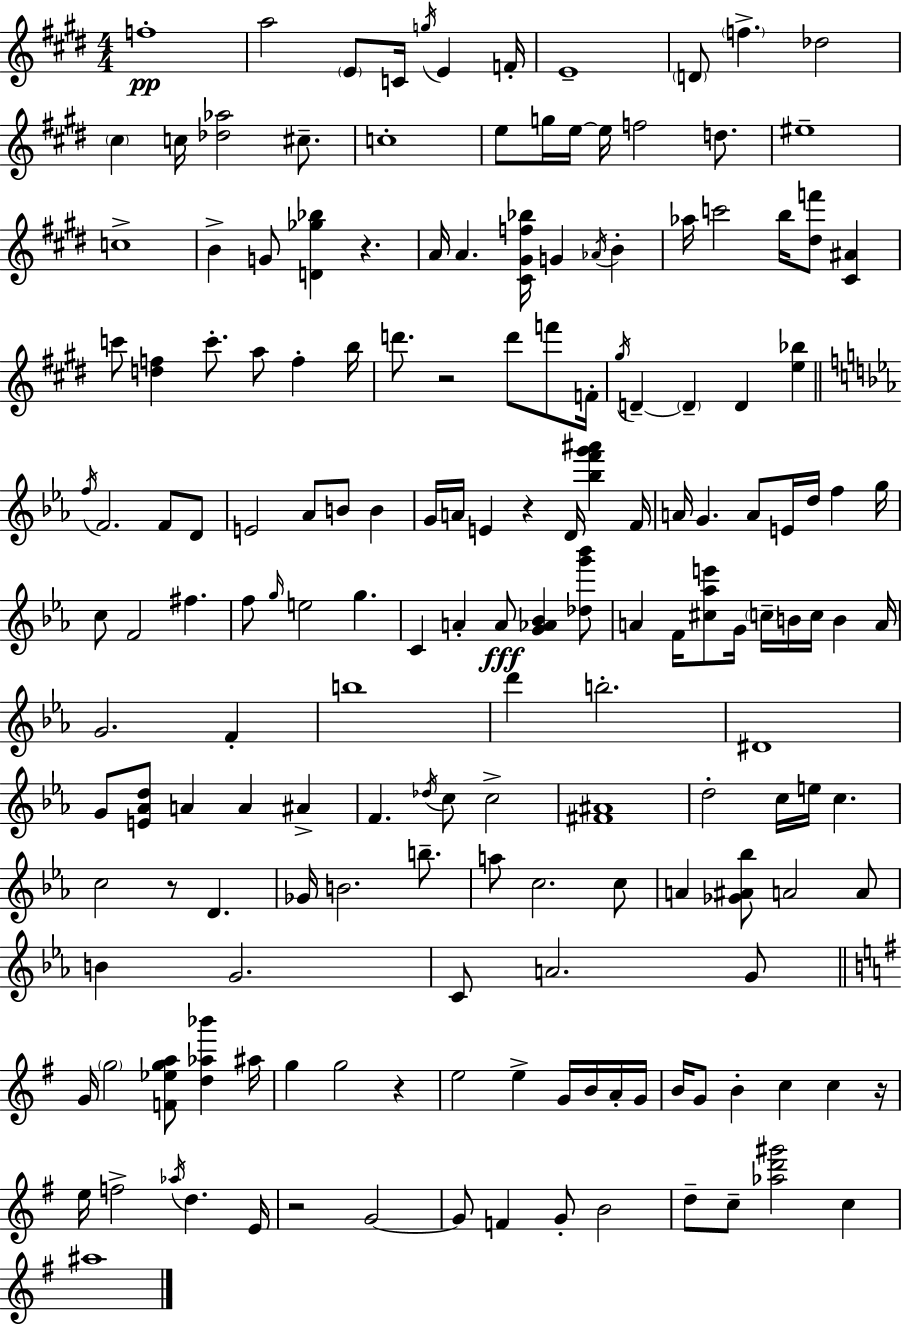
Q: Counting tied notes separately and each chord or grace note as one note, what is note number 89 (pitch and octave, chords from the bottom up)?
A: [C#5,Ab5,E6]